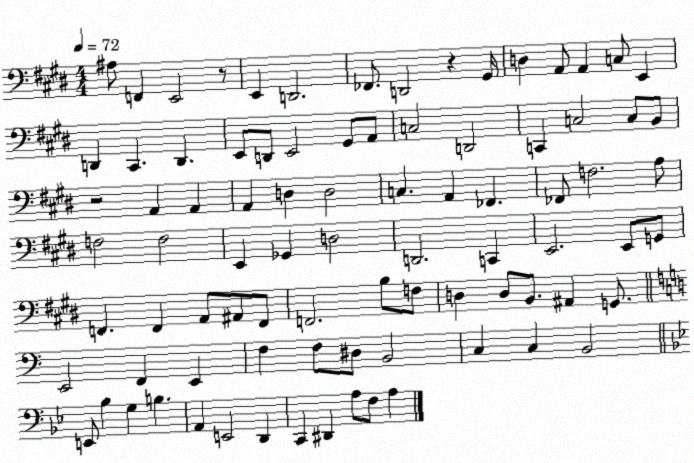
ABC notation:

X:1
T:
M:4/4
L:1/8
Q:1/4=72
K:E clef=bass
^A, =F,,2 E,,4 z | E,,2 =D,,6 | _F,,3/2 =D,,4 z2 G,,/2 | =D,2 A,, A,,2 =C, E,,2 |
=D,,2 C,,3 =D,,3 | E,, =D,, E,,4 G,, A,, | =C,4 =D,,4 | =C,,2 =C,4 =C, B,, |
z4 A,,2 A,,2 | A,,2 =D,2 =D,4 | =C,3 A,,2 _F,,3 | _F,, =F,6 A, |
=F,4 =F,4 | E,,2 _G,,2 =D,4 | =D,,6 =C,,2 | E,,6 E,, =G,, |
=F,,3 =F,,2 A,, ^A,, =F,, | =F,,6 B, =F, | =D,2 =D, B,,3/2 ^A,,2 =G,,3/2 ||
K:Am clef=bass
E,,4 F,,2 E,,2 | F,2 F, ^D, B,,4 | C,2 C,2 B,,4 ||
K:Gm clef=bass
=E,, B,2 G,2 =B,3 | A,,2 =E,,4 D,,2 | C,,2 ^D,,2 A, F, A,2 |]